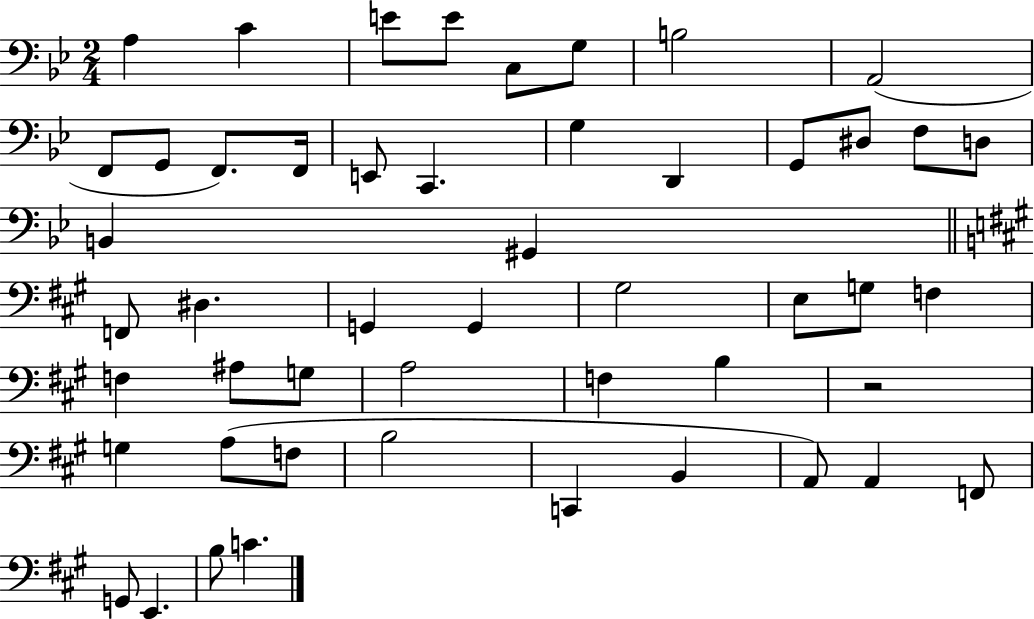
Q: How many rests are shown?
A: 1